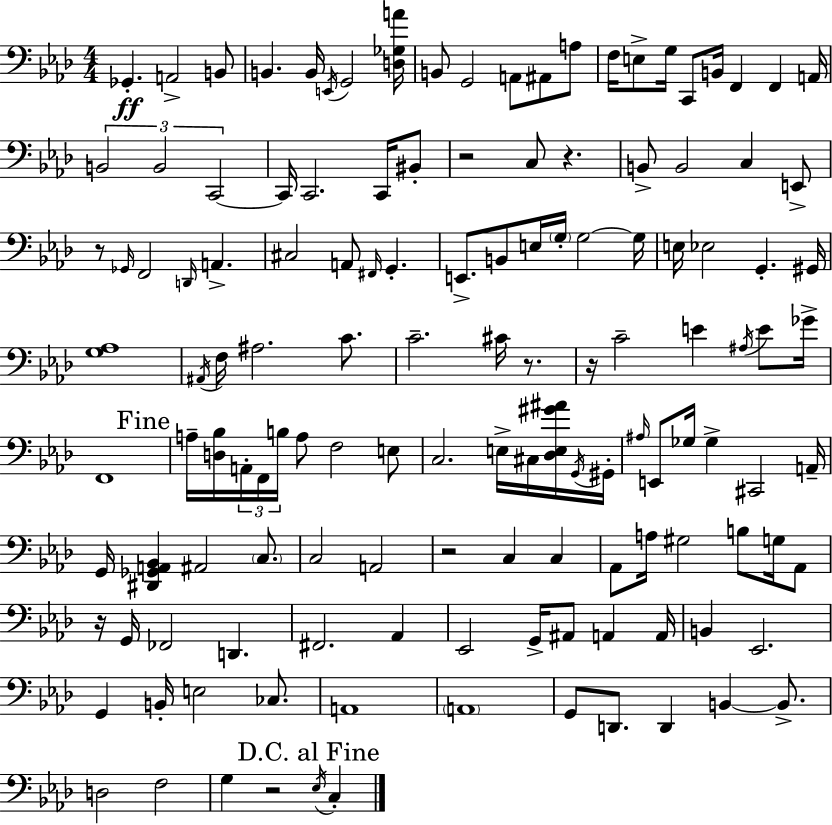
Gb2/q. A2/h B2/e B2/q. B2/s {E2/s} G2/h [D3,Gb3,A4]/s B2/e G2/h A2/e A#2/e A3/e F3/s E3/e G3/s C2/e B2/s F2/q F2/q A2/s 3(B2/h B2/h C2/h) C2/s C2/h. C2/s B#2/e R/h C3/e R/q. B2/e B2/h C3/q E2/e R/e {Gb2/s} F2/h {D2/s} A2/q. C#3/h A2/e {F#2/s} G2/q. E2/e. B2/e E3/s G3/s G3/h G3/s E3/s Eb3/h G2/q. G#2/s [G3,Ab3]/w {A#2/s} F3/s A#3/h. C4/e. C4/h. C#4/s R/e. R/s C4/h E4/q {A#3/s} E4/e Gb4/s F2/w A3/s [D3,Bb3]/s 3(A2/s F2/s B3/s) A3/e F3/h E3/e C3/h. E3/s C#3/s [Db3,E3,G#4,A#4]/s {G2/s} G#2/s {A#3/s} E2/e Gb3/s Gb3/q C#2/h A2/s G2/s [D#2,Gb2,A2,Bb2]/q A#2/h C3/e. C3/h A2/h R/h C3/q C3/q Ab2/e A3/s G#3/h B3/e G3/s Ab2/e R/s G2/s Fb2/h D2/q. F#2/h. Ab2/q Eb2/h G2/s A#2/e A2/q A2/s B2/q Eb2/h. G2/q B2/s E3/h Cb3/e. A2/w A2/w G2/e D2/e. D2/q B2/q B2/e. D3/h F3/h G3/q R/h {Eb3/s} C3/q